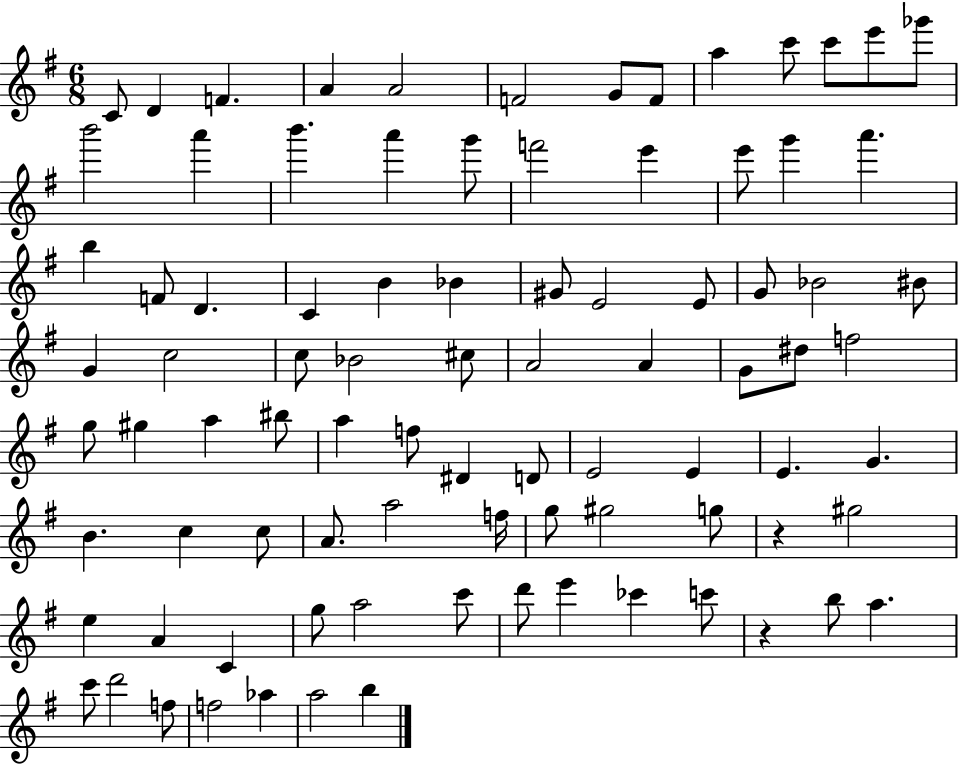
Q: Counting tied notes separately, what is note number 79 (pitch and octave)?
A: A5